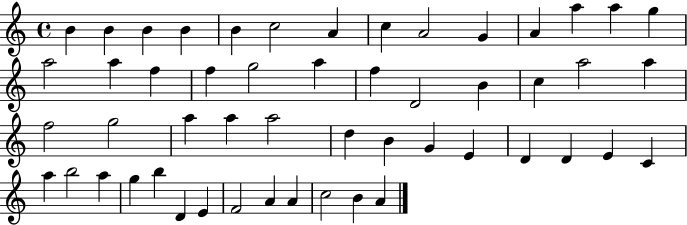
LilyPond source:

{
  \clef treble
  \time 4/4
  \defaultTimeSignature
  \key c \major
  b'4 b'4 b'4 b'4 | b'4 c''2 a'4 | c''4 a'2 g'4 | a'4 a''4 a''4 g''4 | \break a''2 a''4 f''4 | f''4 g''2 a''4 | f''4 d'2 b'4 | c''4 a''2 a''4 | \break f''2 g''2 | a''4 a''4 a''2 | d''4 b'4 g'4 e'4 | d'4 d'4 e'4 c'4 | \break a''4 b''2 a''4 | g''4 b''4 d'4 e'4 | f'2 a'4 a'4 | c''2 b'4 a'4 | \break \bar "|."
}